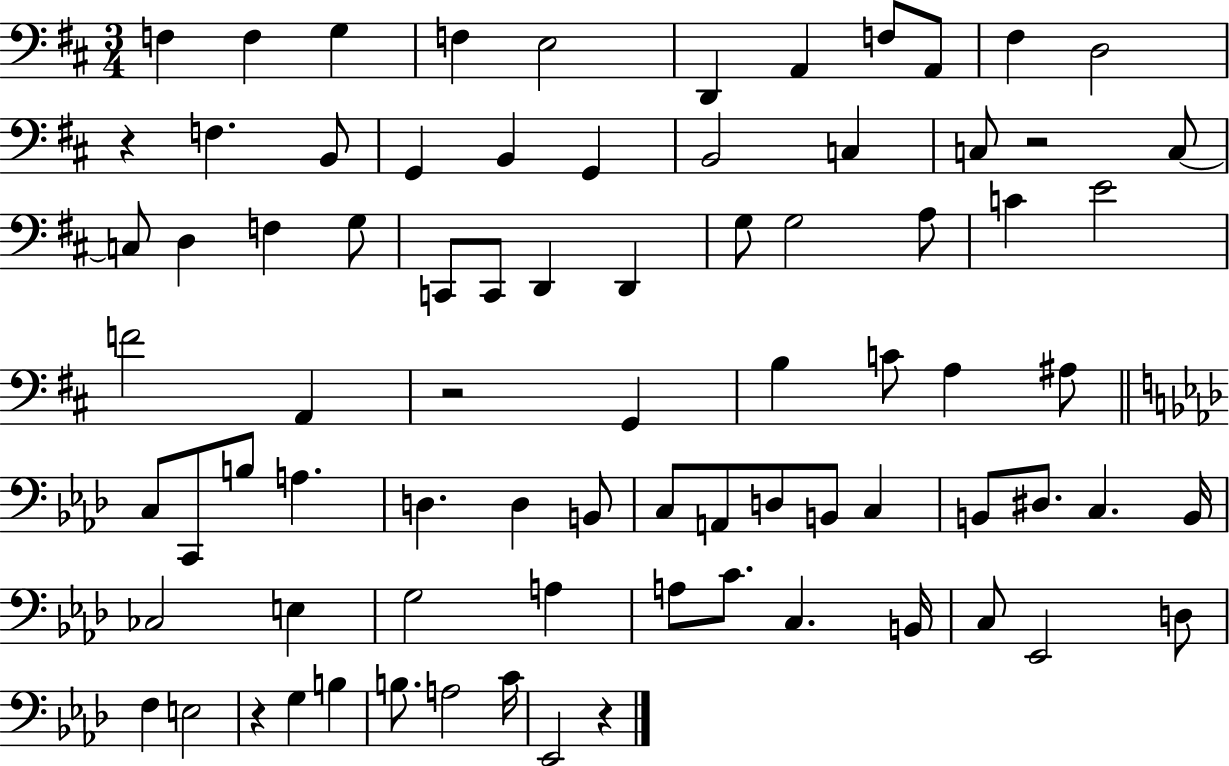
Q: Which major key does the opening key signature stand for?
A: D major